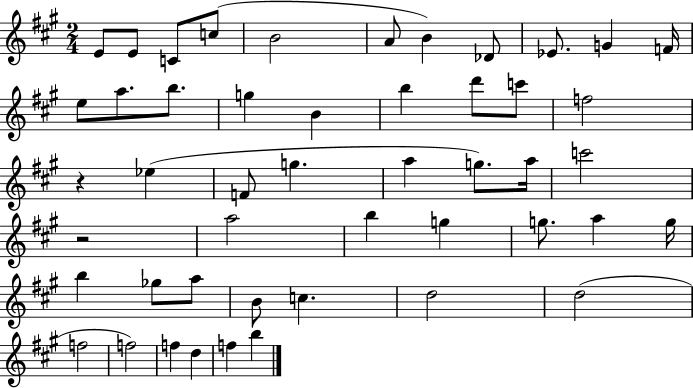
{
  \clef treble
  \numericTimeSignature
  \time 2/4
  \key a \major
  e'8 e'8 c'8 c''8( | b'2 | a'8 b'4) des'8 | ees'8. g'4 f'16 | \break e''8 a''8. b''8. | g''4 b'4 | b''4 d'''8 c'''8 | f''2 | \break r4 ees''4( | f'8 g''4. | a''4 g''8.) a''16 | c'''2 | \break r2 | a''2 | b''4 g''4 | g''8. a''4 g''16 | \break b''4 ges''8 a''8 | b'8 c''4. | d''2 | d''2( | \break f''2 | f''2) | f''4 d''4 | f''4 b''4 | \break \bar "|."
}